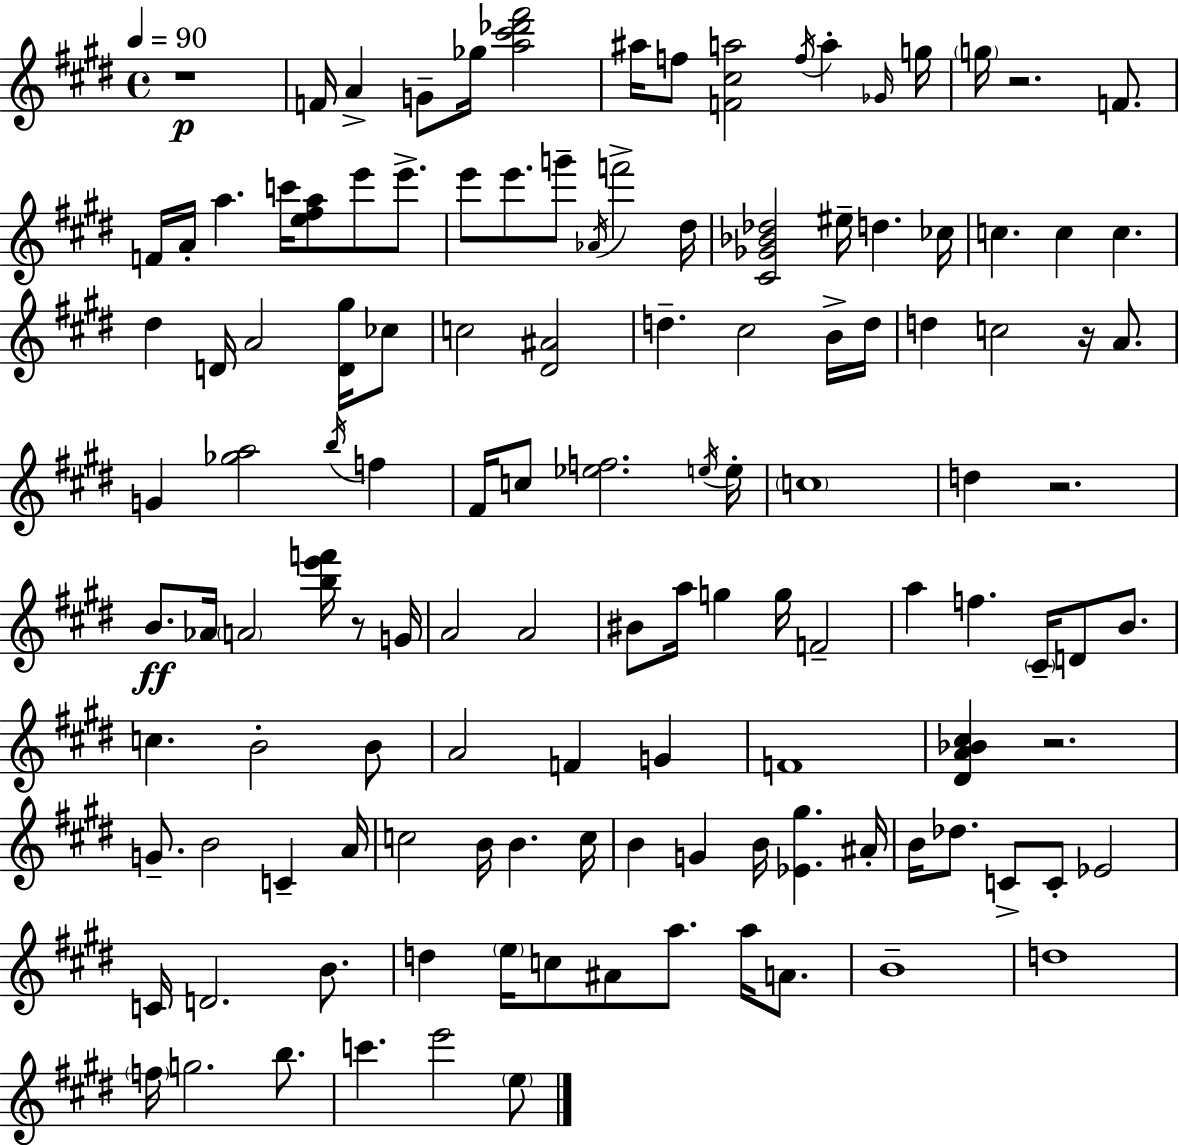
X:1
T:
M:C
L:1/8
Q:1/4=90
K:E
!p!z8 | =F/2 !accent!A2 !tenuto!=G _g/2 [ac'_d'^f']4 | ^a/2 =f [=Fc=a]4 {/=f/2} .=a2 {_G/2} =g/2 | =g/2 z6 =F3/2 |
=F/2 .A/2 a3 =c'/2 [e^fa] e' !accent!e'3/2 | e' e'3/2 !tenuto!=g' {/_A/2} !accent!=f'4 d/2 | [C_G_B_d]4 !tenuto!^e/2 =d3 _c/2 | =c3 =c2 =c3 |
d2 =D/2 A4 [=Dg]/2 _c | =c4 [D^A]4 | !tenuto!=d3 c4 !accent!B/2 =d/2 | =d2 =c4 z/2 A3/2 |
=G2 [_ga]4 {/b/2} =f2 | F/2 =c [_e=f]6 {/=e/2} .=e/2 | =c8 | =d2 z6 |
!ff!B3/2 _A/2 =A4 [be'=f']/2 z =G/2 | A4 A4 | ^B a/2 =g2 =g/2 !tenuto!=F4 | a2 =f3 !tenuto!C/2 =D B3/2 |
=c3 .B4 B | A4 =F2 =G2 | =F8 | [DA_Bc]2 z6 |
!tenuto!=G3/2 B4 !tenuto!=C2 A/2 | =c4 B/2 B3 =c/2 | B2 =G2 B/2 [_E^g]3 .^A/2 | B/2 _d3/2 !accent!=C .=C _E4 |
=C/2 =D6 B3/2 | =d2 e/2 =c ^A =a3/2 =a/2 =A3/2 | !tenuto!B8 | =d8 |
=f/2 =g6 b3/2 | =c'3 e'4 e |]